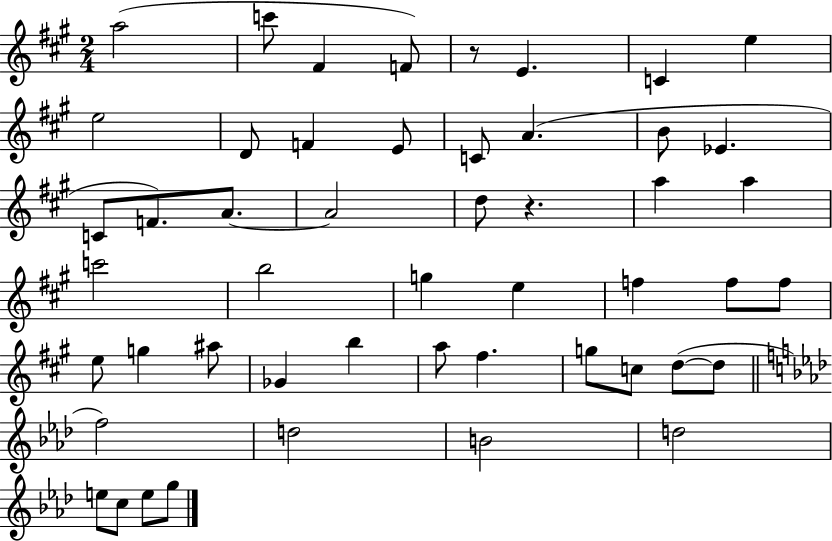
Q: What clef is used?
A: treble